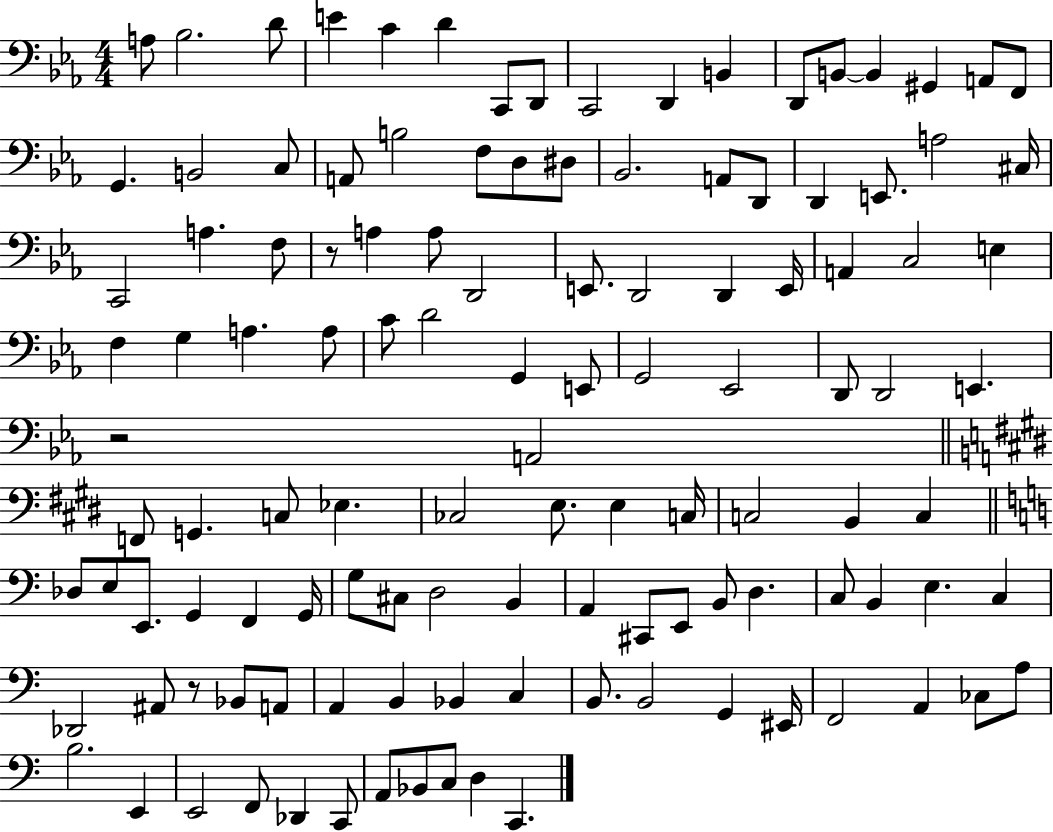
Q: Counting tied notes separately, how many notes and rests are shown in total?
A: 119